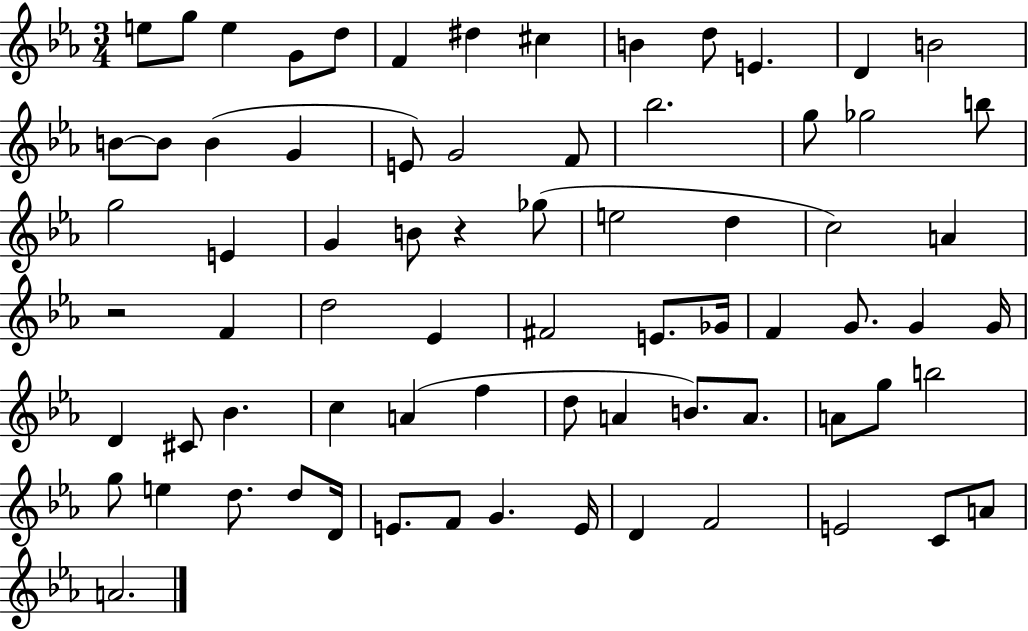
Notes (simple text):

E5/e G5/e E5/q G4/e D5/e F4/q D#5/q C#5/q B4/q D5/e E4/q. D4/q B4/h B4/e B4/e B4/q G4/q E4/e G4/h F4/e Bb5/h. G5/e Gb5/h B5/e G5/h E4/q G4/q B4/e R/q Gb5/e E5/h D5/q C5/h A4/q R/h F4/q D5/h Eb4/q F#4/h E4/e. Gb4/s F4/q G4/e. G4/q G4/s D4/q C#4/e Bb4/q. C5/q A4/q F5/q D5/e A4/q B4/e. A4/e. A4/e G5/e B5/h G5/e E5/q D5/e. D5/e D4/s E4/e. F4/e G4/q. E4/s D4/q F4/h E4/h C4/e A4/e A4/h.